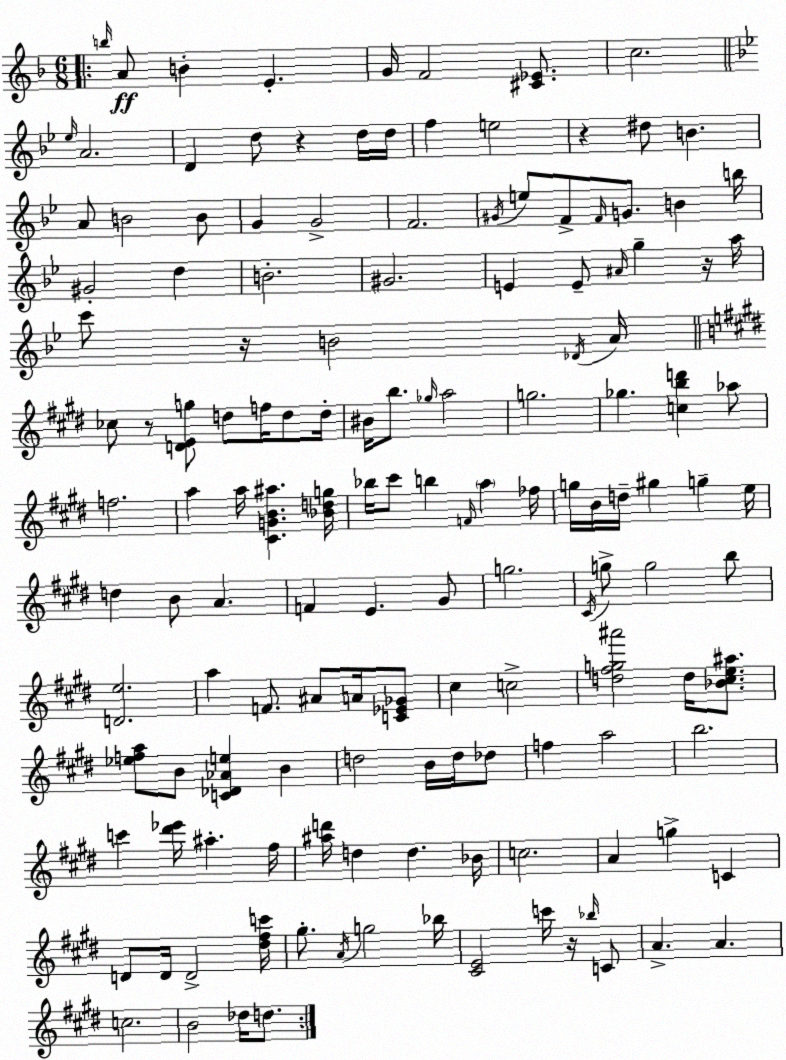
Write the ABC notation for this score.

X:1
T:
M:6/8
L:1/8
K:F
|: {=b/2} !ff!A .=B2 .E3 | G/2 F4 [^C_E]3/2 | c6 ||
K:Bb
{e/2} A6 | D2 d z2 d/2 d/2 | f2 =e4 | z2 ^d =B3 |
A =B4 =B | G2 !accent!G4 | F6 | {/^G/2} =e !accent!F {F/2} =G3/2 =B2 =b/2 |
.^G4 d2 | .=B6 | ^G6 | =E2 !tenuto!=E {^A/2} !tenuto!g2 z/2 =a/2 |
c' z/2 =B4 {/_D/2} A/2 ||
K:E
_c z [=DE=g] =d =f/2 =d .=d/2 | ^B/2 =b3/2 {_g/2} a4 | =g6 | _g3 [=cb=d']2 _a |
=f6 | a2 a/2 [C=GB^a]3 [_B=d=g]/2 | _b/2 c' =b2 {=F/2} a2 _f/2 | =g/2 B/2 !tenuto!=d/2 ^g2 !tenuto!=g2 e/2 |
=d2 B A3 | =F2 E3 G | =g6 | {/C/2} !accent!=g =g4 b |
[=De]6 | a2 =F3/2 ^A =A/2 [=C_E_G] | c2 !accent!=c4 | [=df=g^a']4 =d/2 [_Bce^a]3/2 |
[_e=fa] B [=C_D_A=e]2 B2 | =d4 B/2 =d/2 _d | =f2 a4 | b6 |
=c'2 [d'_e']/2 .^a3 f/2 | [^a=d']/2 =d2 =d3 _B/2 | =c6 | A2 !accent!=g2 =C2 |
=D =D/2 !accent!=D4 [^df=c']/2 | .g3/2 {/A/2} =g4 _b/2 | [CE]4 =c'/2 z/2 {_b/2} =C | !accent!A3 A3 |
=c6 | B4 _d/2 =d3/2 :|